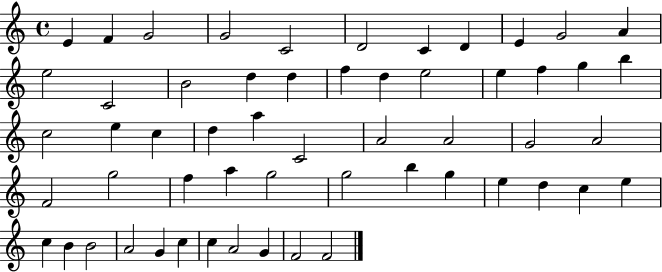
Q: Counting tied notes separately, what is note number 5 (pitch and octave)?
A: C4